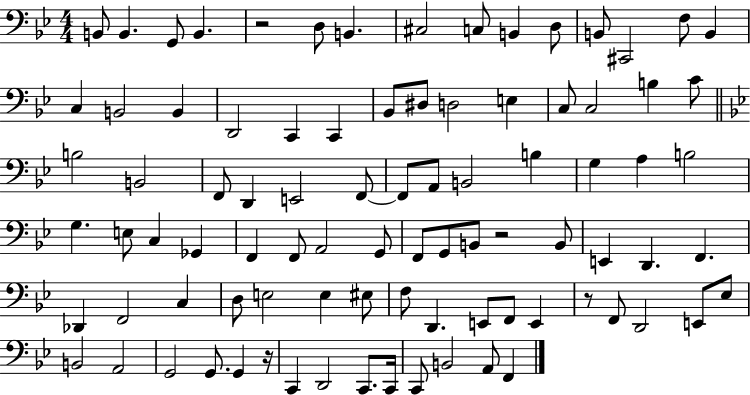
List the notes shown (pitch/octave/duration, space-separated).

B2/e B2/q. G2/e B2/q. R/h D3/e B2/q. C#3/h C3/e B2/q D3/e B2/e C#2/h F3/e B2/q C3/q B2/h B2/q D2/h C2/q C2/q Bb2/e D#3/e D3/h E3/q C3/e C3/h B3/q C4/e B3/h B2/h F2/e D2/q E2/h F2/e F2/e A2/e B2/h B3/q G3/q A3/q B3/h G3/q. E3/e C3/q Gb2/q F2/q F2/e A2/h G2/e F2/e G2/e B2/e R/h B2/e E2/q D2/q. F2/q. Db2/q F2/h C3/q D3/e E3/h E3/q E#3/e F3/e D2/q. E2/e F2/e E2/q R/e F2/e D2/h E2/e Eb3/e B2/h A2/h G2/h G2/e. G2/q R/s C2/q D2/h C2/e. C2/s C2/e B2/h A2/e F2/q